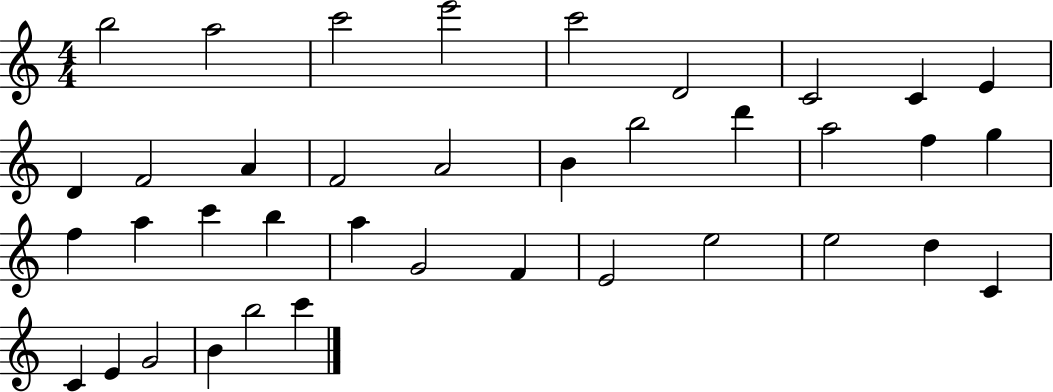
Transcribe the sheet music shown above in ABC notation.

X:1
T:
M:4/4
L:1/8
K:C
b4 a4 | c'4 e'4 | c'4 D4 | C4 C2 E2 |
D2 F4 A2 | F4 A4 | B2 b4 d'2 | a4 f2 g2 |
f2 a2 c'2 b2 | a2 G4 F2 | E4 e4 | e4 d2 C2 |
C2 E2 G4 | B2 b4 c'2 |]